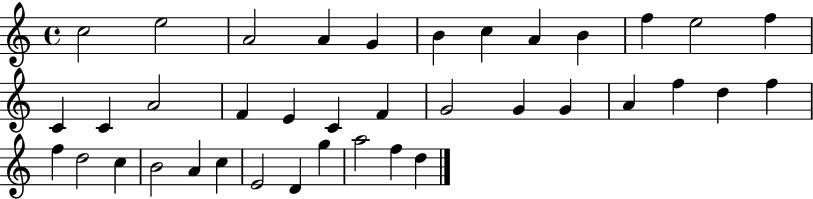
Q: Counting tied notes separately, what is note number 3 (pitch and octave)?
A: A4